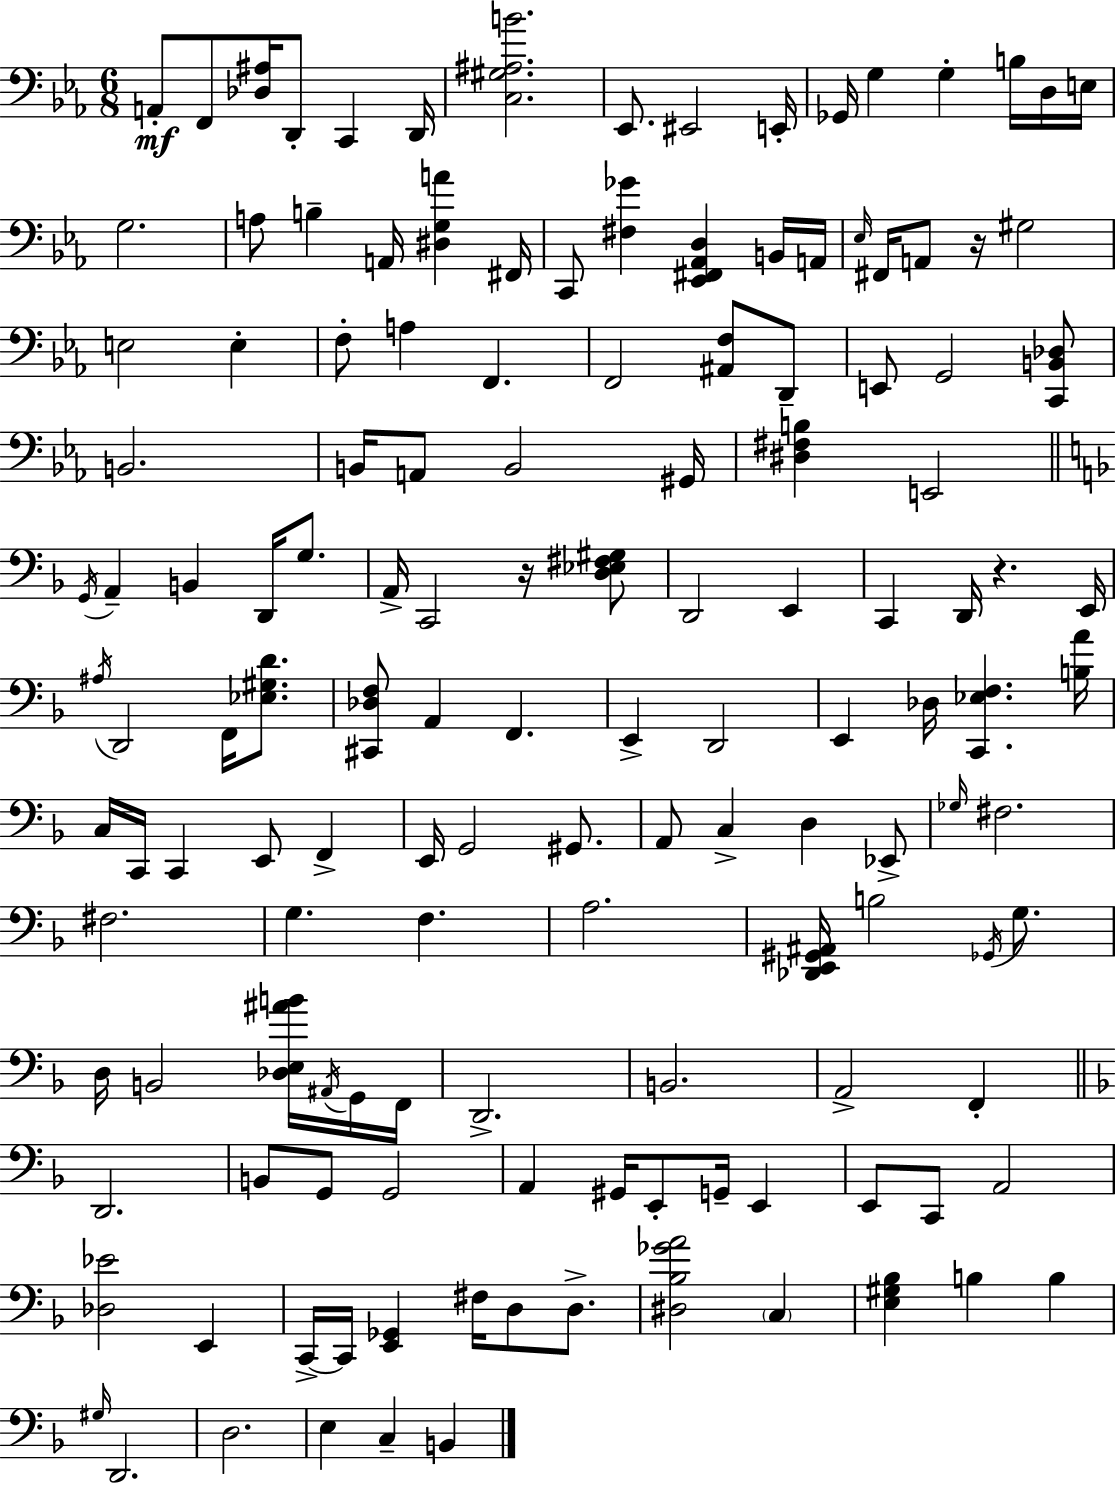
A2/e F2/e [Db3,A#3]/s D2/e C2/q D2/s [C3,G#3,A#3,B4]/h. Eb2/e. E#2/h E2/s Gb2/s G3/q G3/q B3/s D3/s E3/s G3/h. A3/e B3/q A2/s [D#3,G3,A4]/q F#2/s C2/e [F#3,Gb4]/q [Eb2,F#2,Ab2,D3]/q B2/s A2/s {Eb3/s} F#2/s A2/e R/s G#3/h E3/h E3/q F3/e A3/q F2/q. F2/h [A#2,F3]/e D2/e E2/e G2/h [C2,B2,Db3]/e B2/h. B2/s A2/e B2/h G#2/s [D#3,F#3,B3]/q E2/h {G2/s} A2/q B2/q D2/s G3/e. A2/s C2/h R/s [D3,Eb3,F#3,G#3]/e D2/h E2/q C2/q D2/s R/q. E2/s {A#3/s} D2/h F2/s [Eb3,G#3,D4]/e. [C#2,Db3,F3]/e A2/q F2/q. E2/q D2/h E2/q Db3/s [C2,Eb3,F3]/q. [B3,A4]/s C3/s C2/s C2/q E2/e F2/q E2/s G2/h G#2/e. A2/e C3/q D3/q Eb2/e {Gb3/s} F#3/h. F#3/h. G3/q. F3/q. A3/h. [Db2,E2,G#2,A#2]/s B3/h {Gb2/s} G3/e. D3/s B2/h [Db3,E3,A#4,B4]/s {A#2/s} G2/s F2/s D2/h. B2/h. A2/h F2/q D2/h. B2/e G2/e G2/h A2/q G#2/s E2/e G2/s E2/q E2/e C2/e A2/h [Db3,Eb4]/h E2/q C2/s C2/s [E2,Gb2]/q F#3/s D3/e D3/e. [D#3,Bb3,Gb4,A4]/h C3/q [E3,G#3,Bb3]/q B3/q B3/q {G#3/s} D2/h. D3/h. E3/q C3/q B2/q